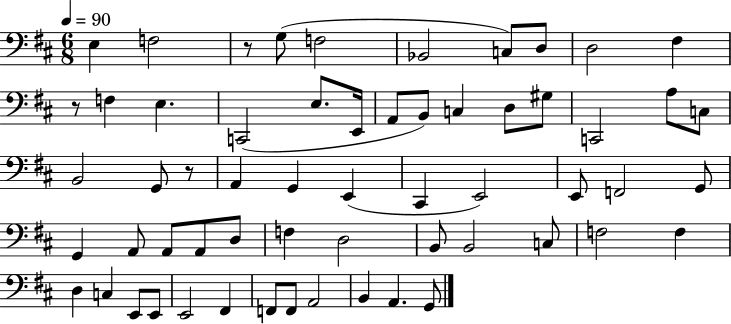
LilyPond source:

{
  \clef bass
  \numericTimeSignature
  \time 6/8
  \key d \major
  \tempo 4 = 90
  e4 f2 | r8 g8( f2 | bes,2 c8) d8 | d2 fis4 | \break r8 f4 e4. | c,2( e8. e,16 | a,8 b,8) c4 d8 gis8 | c,2 a8 c8 | \break b,2 g,8 r8 | a,4 g,4 e,4( | cis,4 e,2) | e,8 f,2 g,8 | \break g,4 a,8 a,8 a,8 d8 | f4 d2 | b,8 b,2 c8 | f2 f4 | \break d4 c4 e,8 e,8 | e,2 fis,4 | f,8 f,8 a,2 | b,4 a,4. g,8 | \break \bar "|."
}